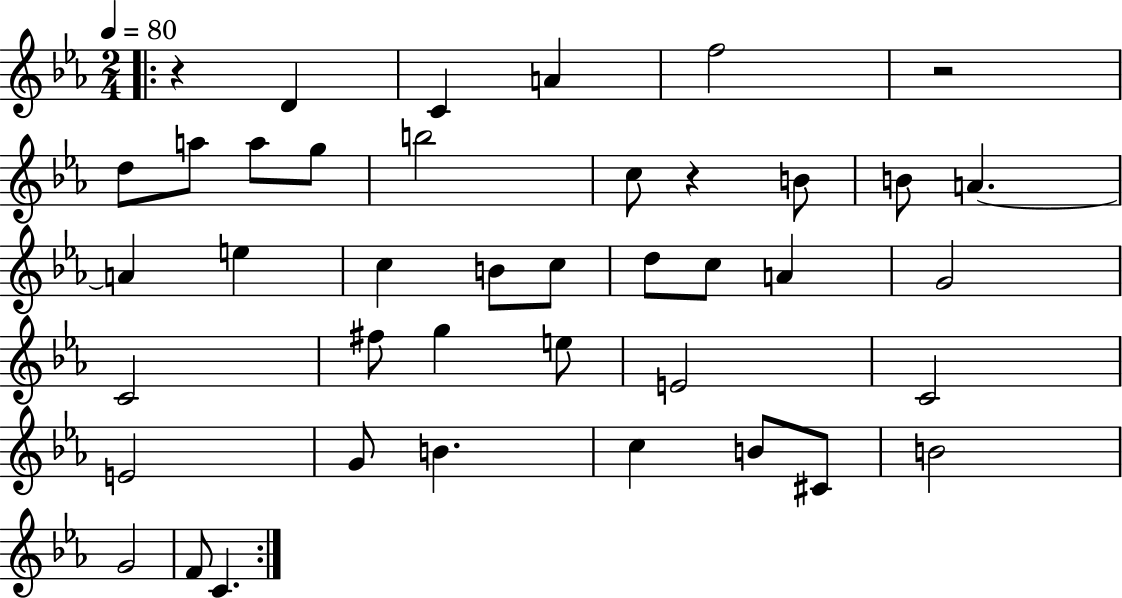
R/q D4/q C4/q A4/q F5/h R/h D5/e A5/e A5/e G5/e B5/h C5/e R/q B4/e B4/e A4/q. A4/q E5/q C5/q B4/e C5/e D5/e C5/e A4/q G4/h C4/h F#5/e G5/q E5/e E4/h C4/h E4/h G4/e B4/q. C5/q B4/e C#4/e B4/h G4/h F4/e C4/q.